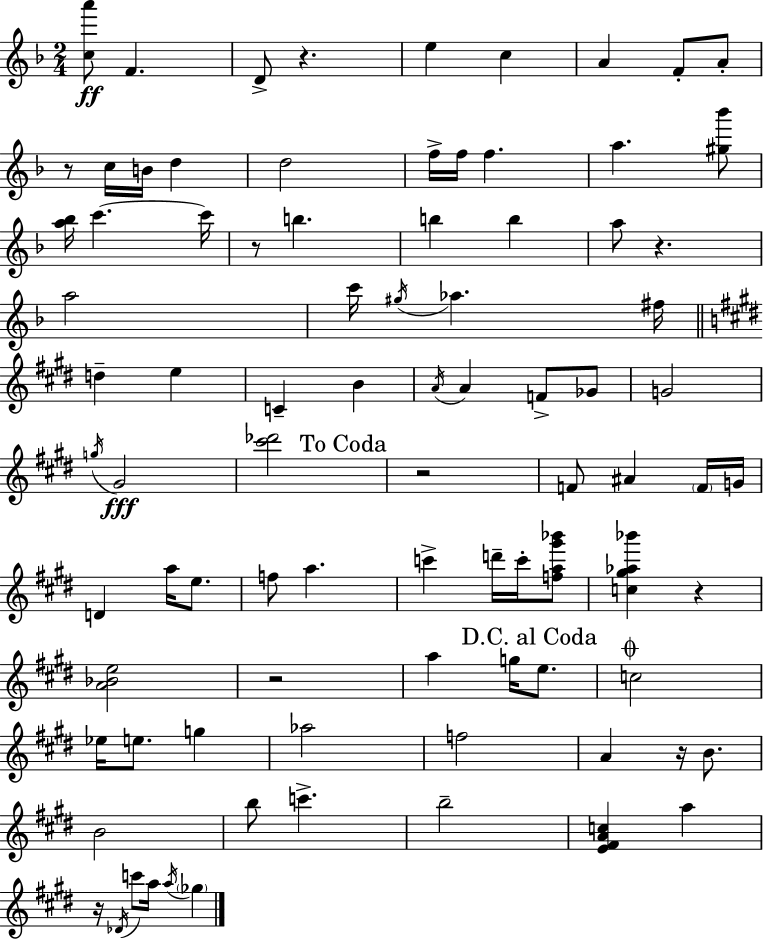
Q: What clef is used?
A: treble